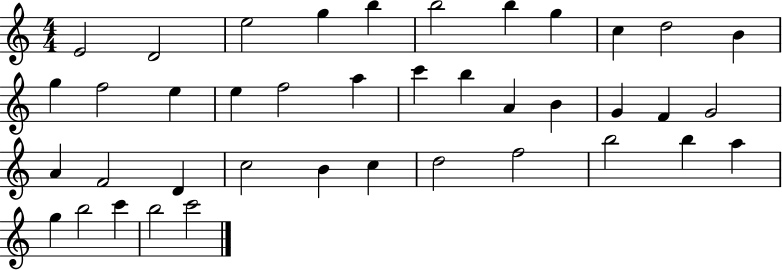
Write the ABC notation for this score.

X:1
T:
M:4/4
L:1/8
K:C
E4 D4 | e4 g2 b2 | b4 b2 g2 | c2 d4 B2 |
g2 f4 e2 | e2 f4 a2 | c'2 b2 A2 B2 | G2 F2 G4 |
A2 F4 D2 | c4 B2 c2 | d4 f4 | b4 b2 a2 |
g2 b4 c'2 | b4 c'4 |]